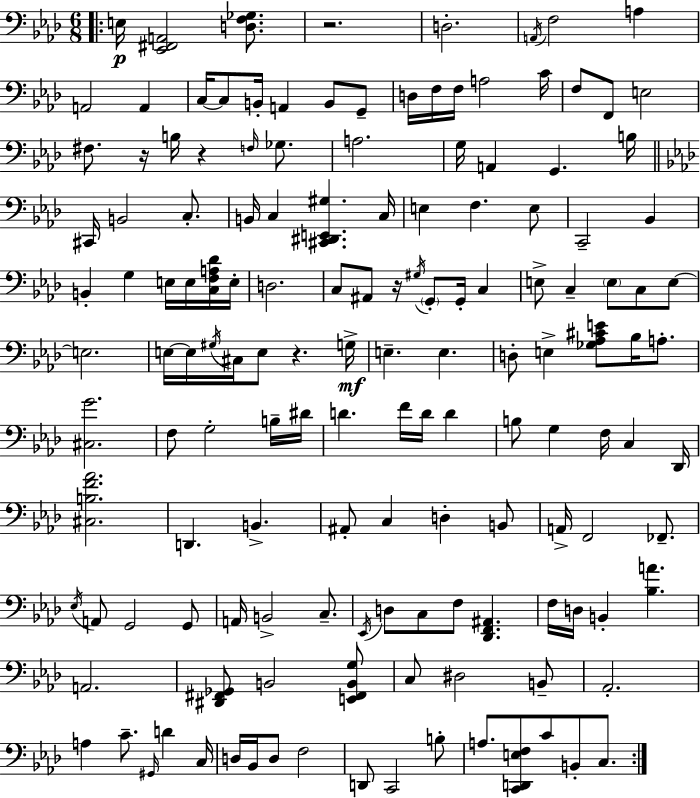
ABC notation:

X:1
T:
M:6/8
L:1/8
K:Ab clef=bass
|: !p!=E,/2 [_E,,^F,,=A,,]4 [=D,=F,_G,]3/2 | z6 | .=D,6 | {/=A,,/2} F,4 =A,2 |
=A,,4 =A,,2 | C,/2- C, .=B,,/2 =A,,2 =B,, !tenuto!G,, | =D,/2 F,/2 F,/2 =A,4 C/2 | F, F,, =E,4 |
^F,3/2 z/2 =B,/2 z2 {=F,/2} _G,3/2 | =A,6 | G,/2 =A,,2 G,,3 =B,/2 ||
K:Fm clef=bass
^C,,/2 =B,,4 .=C,3/2 | =B,,/2 C,2 [^C,,^D,,=E,,^G,]3 =C,/2 | =E,2 F,3 =E, | !tenuto!C,,4 B,,2 |
.=B,,2 G,2 =E,/2 =E,/2 [C,F,=A,D]/2 .=E,/2 | =D,6 | C, ^A,, z/2 {/^G,/2} .=G,, .=G,,/2 C,2 | !accent!=E, !tenuto!C,2 =E, C, =E,- |
=E,6 | =E,/2- =E,/2 {/^G,/2} ^C,/2 =E, z3 !mf!!accent!=G,/2 | !tenuto!=E,3 =E,3 | .=D, !accent!=E,2 [_G,A,^C=E] B,/2 .=A,3/2 |
[^C,G]6 | F, .G,4 !tenuto!=B,/2 ^D/2 | =D3 F/2 =D/2 =D2 | =B, G,2 F,/2 C,2 D,,/2 |
[^C,=B,FA]6 | =D,,3 !accent!=B,,3 | .^A,, C,2 .=D,2 =B,, | !accent!=A,,/2 F,,4 !tenuto!_F,,3/2 |
{/E,/2} =A,, G,,4 G,, | =A,,/2 !accent!=B,,4 !tenuto!C,3/2 | {/E,,/2} =D, C, F, [_D,,F,,^A,,]3 | F,/2 =D,/2 .=B,,2 [_B,=A]3 |
=A,,6 | [^D,,^F,,_G,,] =B,,4 [=E,,^F,,=B,,=G,] | C, ^D,4 !tenuto!=B,, | .A,,6 |
=A,2 !tenuto!C3/2 {^G,,/2} =D2 C,/2 | =D,/2 B,,/2 =D, F,4 | =D,, C,,4 .=B, | =A,3/2 [C,,=D,,=E,F,] C .=B,, C,3/2 :|